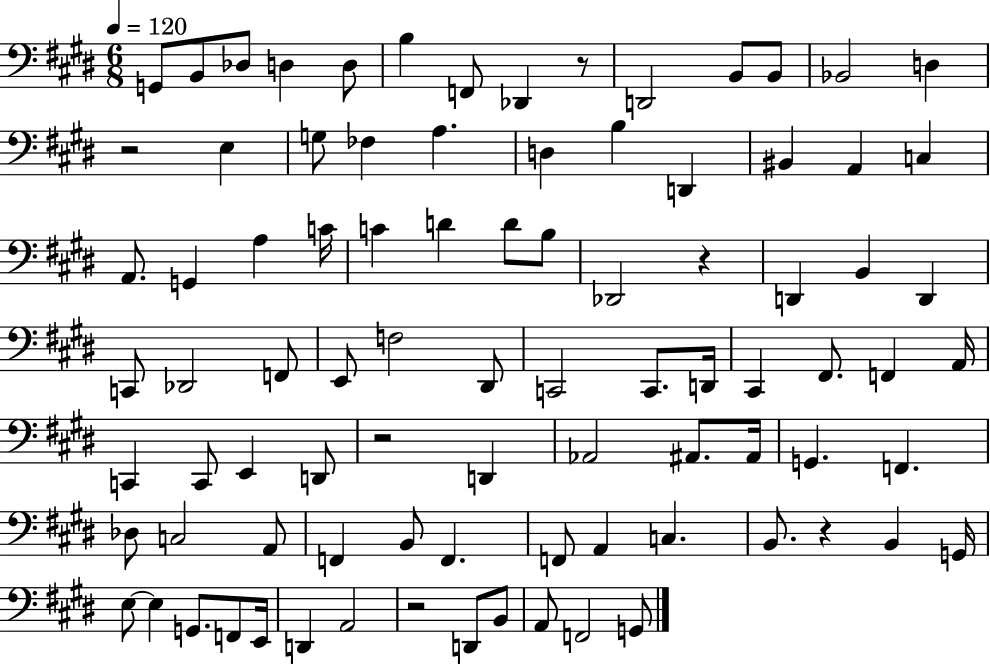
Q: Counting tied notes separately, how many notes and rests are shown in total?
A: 88